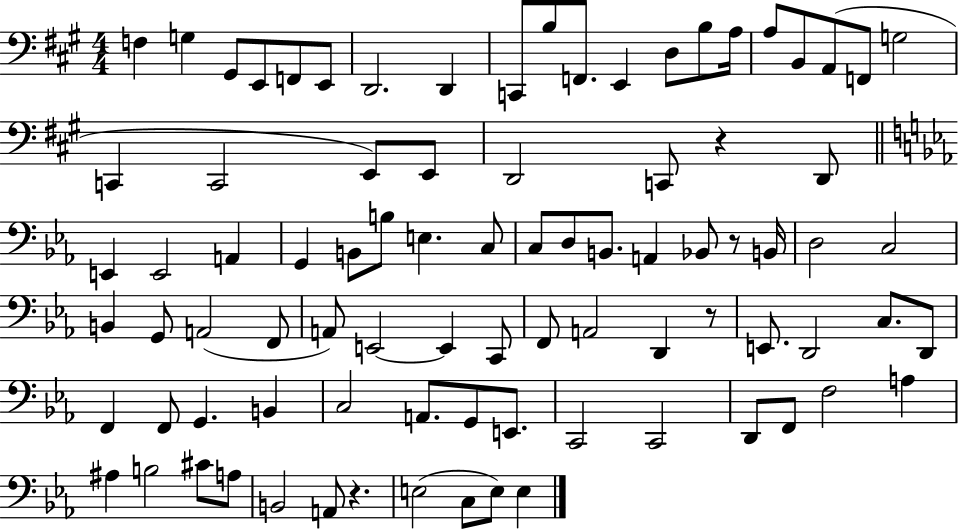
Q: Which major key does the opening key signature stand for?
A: A major